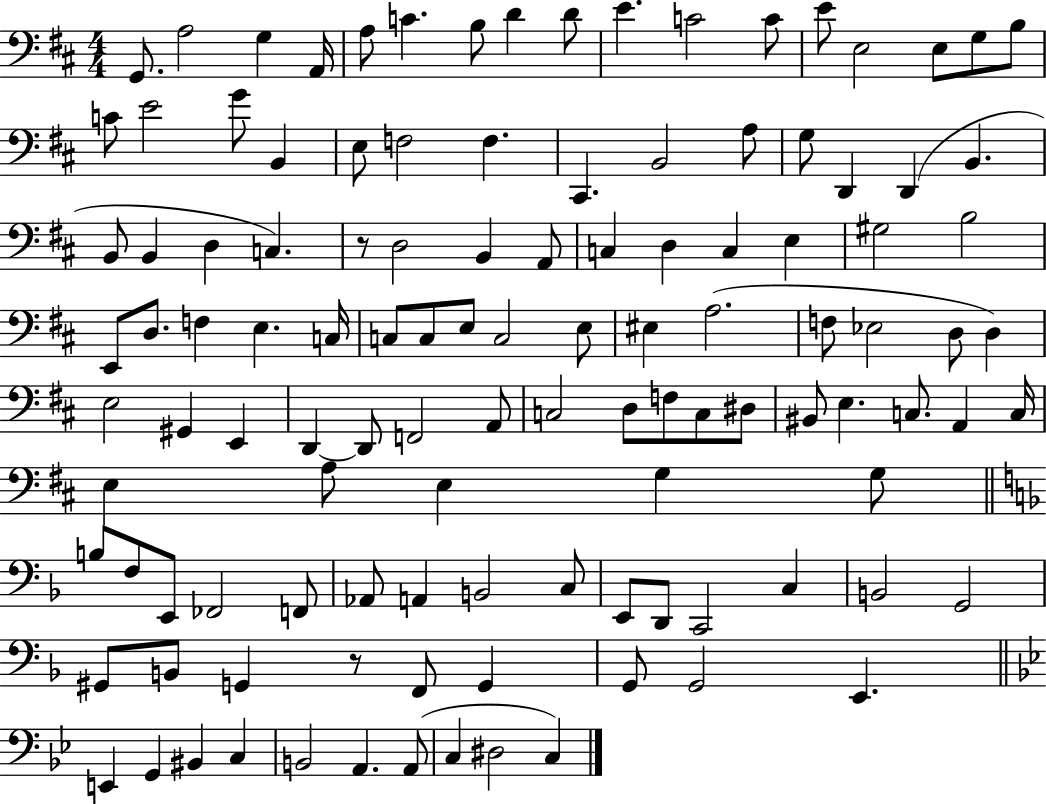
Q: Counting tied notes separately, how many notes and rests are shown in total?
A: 117